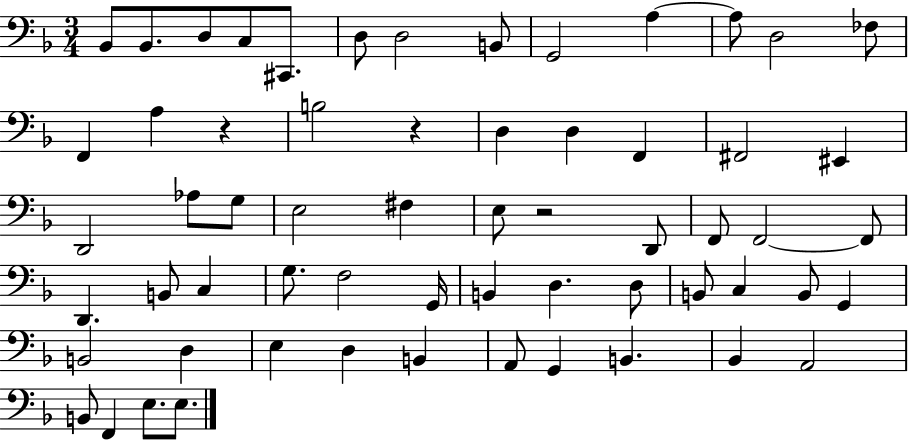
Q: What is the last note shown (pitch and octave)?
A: E3